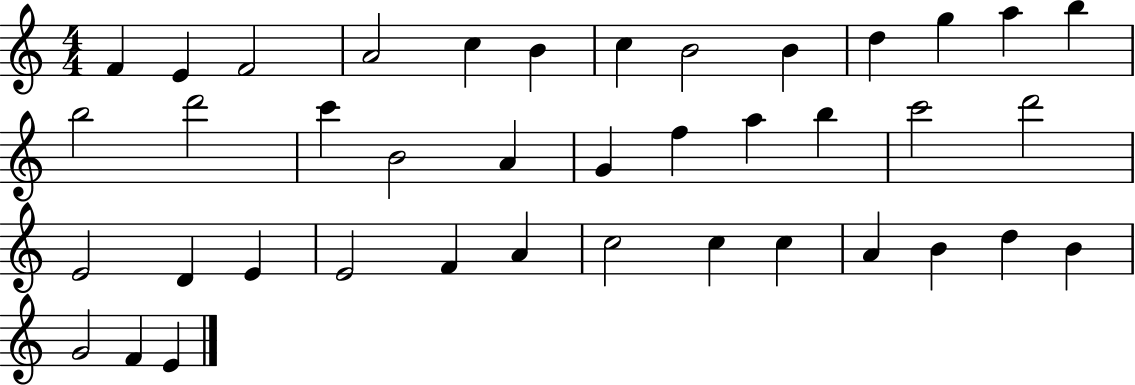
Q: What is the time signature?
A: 4/4